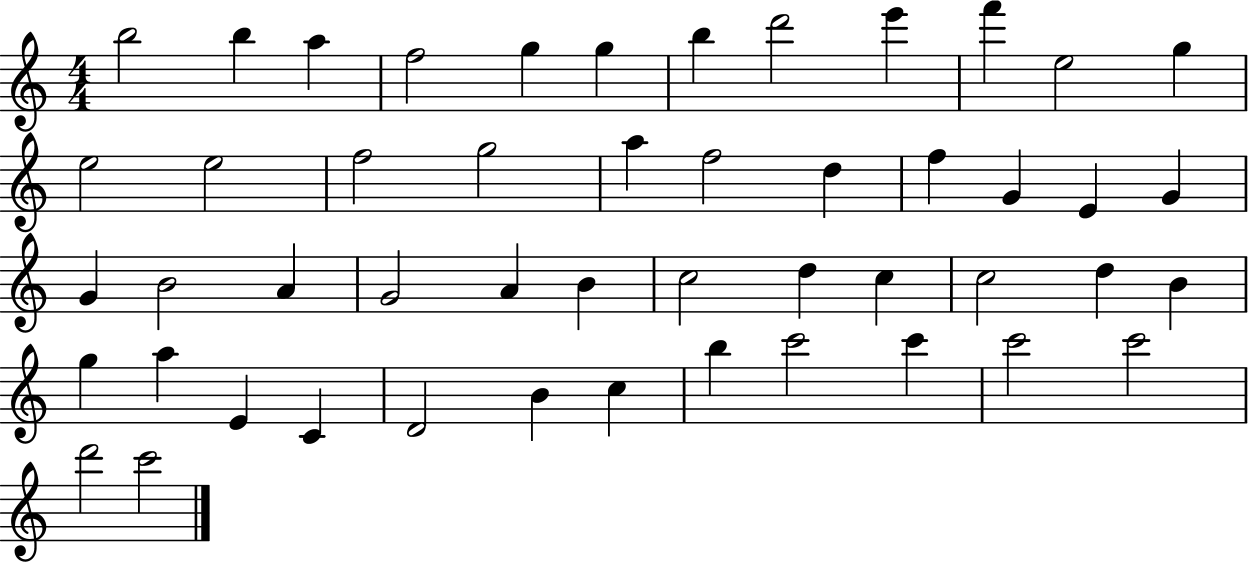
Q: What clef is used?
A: treble